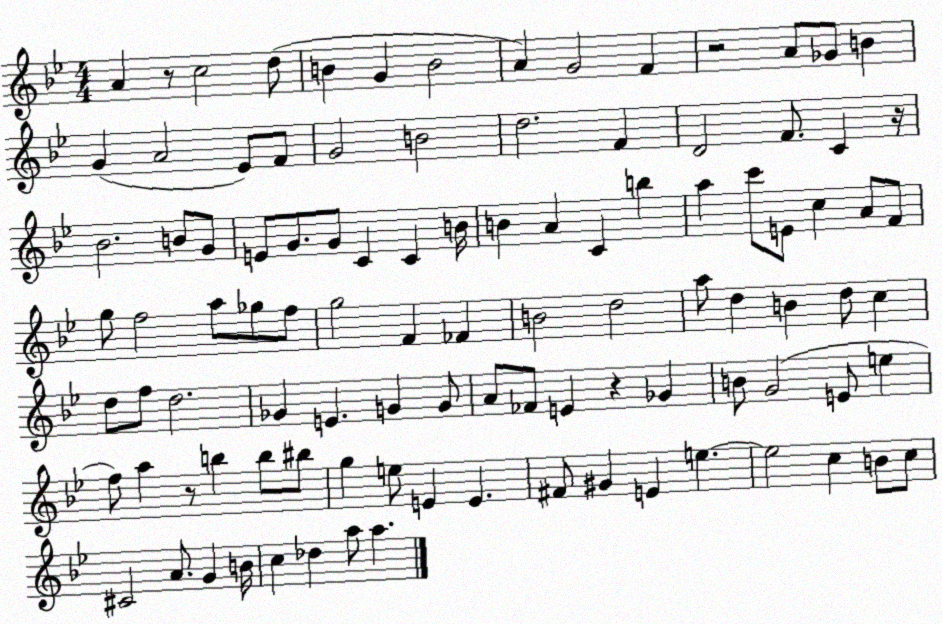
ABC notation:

X:1
T:
M:4/4
L:1/8
K:Bb
A2 z c4 (d | =B2 G2 =B4 | A2) G4 F2 | z4 A _G =B2 |
(G2 A4 E) F | G4 =B4 | d6 F2 | D4 F3/2 C2 z/2 |
B6 =B G | =E G3/2 G C2 C2 =B/2 | =B2 A2 C2 =b2 | a2 c' =E c2 A F |
g f4 a _g f | g4 F2 _F2 | =B4 d4 | a d2 =B2 d c2 |
d f d6 | _G2 =E3 =G2 =G | A _F =E2 z2 _G2 | =B (G4 =E =e2 |
f) a2 z =b2 =b ^b | g2 =e =E2 =E3 | ^F ^G2 =E2 =e3- | =e4 c2 =B c |
^C4 A3/2 G2 =B/2 | c2 _d2 a a3 |]